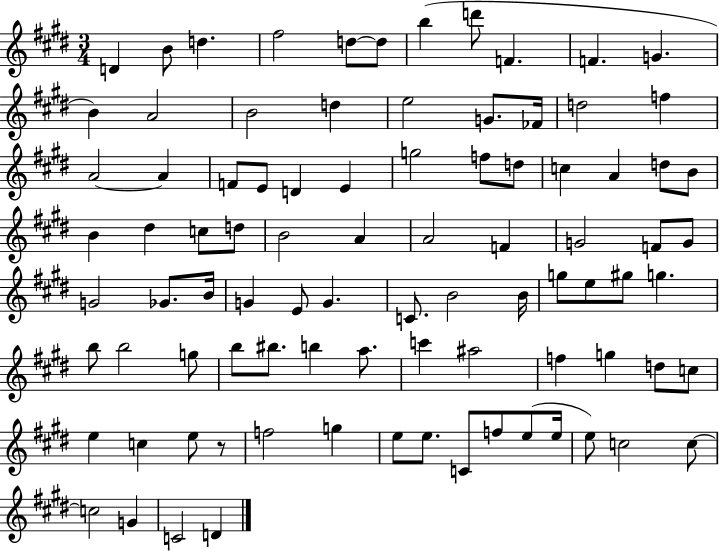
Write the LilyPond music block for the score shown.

{
  \clef treble
  \numericTimeSignature
  \time 3/4
  \key e \major
  d'4 b'8 d''4. | fis''2 d''8~ d''8 | b''4( d'''8 f'4. | f'4. g'4. | \break b'4) a'2 | b'2 d''4 | e''2 g'8. fes'16 | d''2 f''4 | \break a'2~ a'4 | f'8 e'8 d'4 e'4 | g''2 f''8 d''8 | c''4 a'4 d''8 b'8 | \break b'4 dis''4 c''8 d''8 | b'2 a'4 | a'2 f'4 | g'2 f'8 g'8 | \break g'2 ges'8. b'16 | g'4 e'8 g'4. | c'8. b'2 b'16 | g''8 e''8 gis''8 g''4. | \break b''8 b''2 g''8 | b''8 bis''8. b''4 a''8. | c'''4 ais''2 | f''4 g''4 d''8 c''8 | \break e''4 c''4 e''8 r8 | f''2 g''4 | e''8 e''8. c'8 f''8 e''8( e''16 | e''8) c''2 c''8~ | \break c''2 g'4 | c'2 d'4 | \bar "|."
}